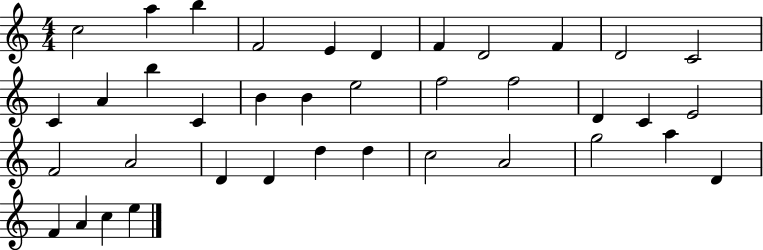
X:1
T:
M:4/4
L:1/8
K:C
c4 a2 b2 | F4 E2 D2 | F2 D4 F2 | D4 C4 |
C2 A2 b2 C2 | B2 B2 e4 | f4 f4 | D2 C2 E4 |
F4 A4 | D2 D2 d2 d2 | c4 A4 | g4 a2 D2 |
F2 A2 c2 e2 |]